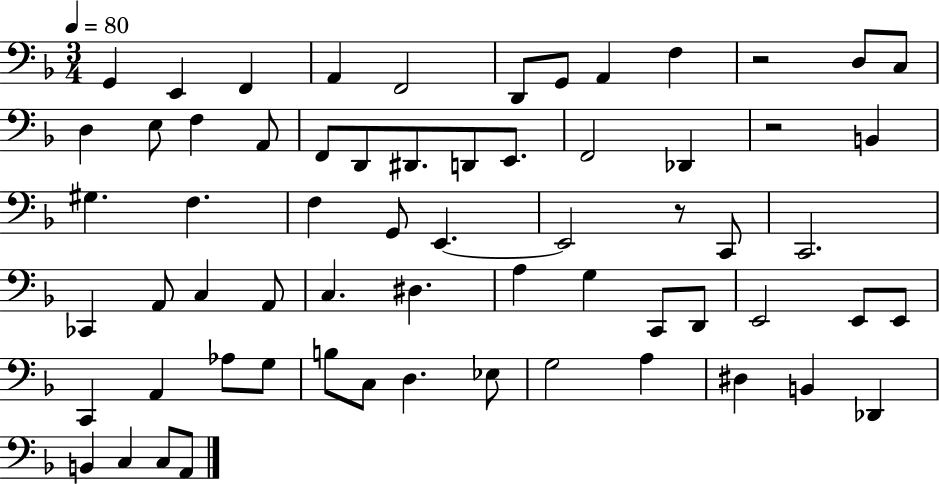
{
  \clef bass
  \numericTimeSignature
  \time 3/4
  \key f \major
  \tempo 4 = 80
  g,4 e,4 f,4 | a,4 f,2 | d,8 g,8 a,4 f4 | r2 d8 c8 | \break d4 e8 f4 a,8 | f,8 d,8 dis,8. d,8 e,8. | f,2 des,4 | r2 b,4 | \break gis4. f4. | f4 g,8 e,4.~ | e,2 r8 c,8 | c,2. | \break ces,4 a,8 c4 a,8 | c4. dis4. | a4 g4 c,8 d,8 | e,2 e,8 e,8 | \break c,4 a,4 aes8 g8 | b8 c8 d4. ees8 | g2 a4 | dis4 b,4 des,4 | \break b,4 c4 c8 a,8 | \bar "|."
}